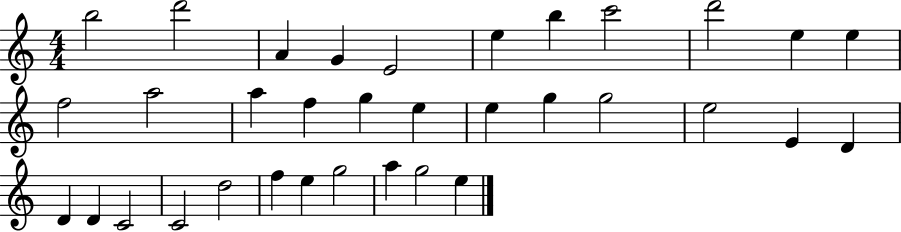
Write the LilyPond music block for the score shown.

{
  \clef treble
  \numericTimeSignature
  \time 4/4
  \key c \major
  b''2 d'''2 | a'4 g'4 e'2 | e''4 b''4 c'''2 | d'''2 e''4 e''4 | \break f''2 a''2 | a''4 f''4 g''4 e''4 | e''4 g''4 g''2 | e''2 e'4 d'4 | \break d'4 d'4 c'2 | c'2 d''2 | f''4 e''4 g''2 | a''4 g''2 e''4 | \break \bar "|."
}